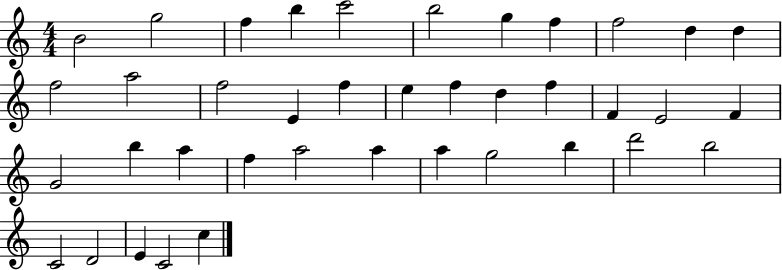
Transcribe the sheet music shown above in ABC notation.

X:1
T:
M:4/4
L:1/8
K:C
B4 g4 | f2 b2 c'4 | b4 g2 f2 | f4 d2 d2 |
f4 a4 | f4 E2 f2 | e2 f2 d2 f2 | F2 E4 F2 |
G4 b2 a2 | f2 a4 a2 | a2 g4 b2 | d'4 b4 |
C4 D4 | E2 C4 c2 |]